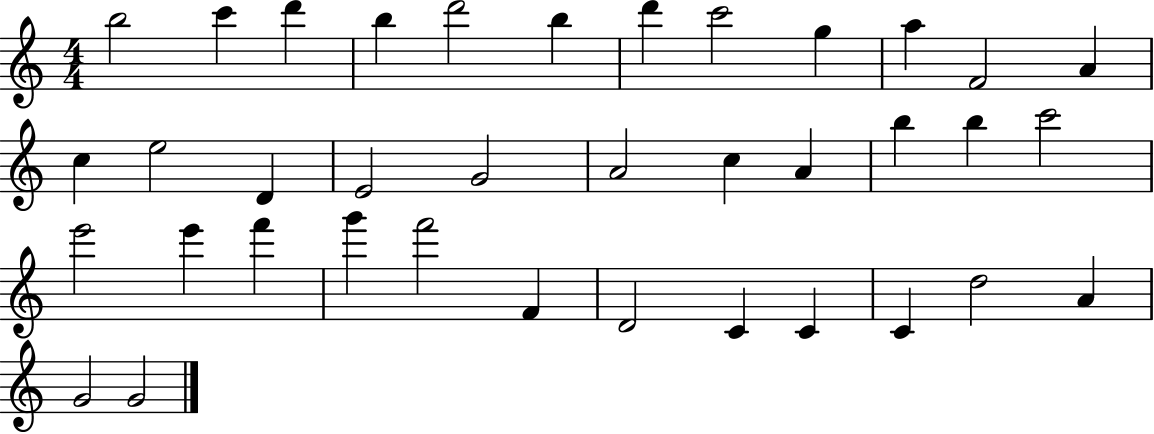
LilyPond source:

{
  \clef treble
  \numericTimeSignature
  \time 4/4
  \key c \major
  b''2 c'''4 d'''4 | b''4 d'''2 b''4 | d'''4 c'''2 g''4 | a''4 f'2 a'4 | \break c''4 e''2 d'4 | e'2 g'2 | a'2 c''4 a'4 | b''4 b''4 c'''2 | \break e'''2 e'''4 f'''4 | g'''4 f'''2 f'4 | d'2 c'4 c'4 | c'4 d''2 a'4 | \break g'2 g'2 | \bar "|."
}